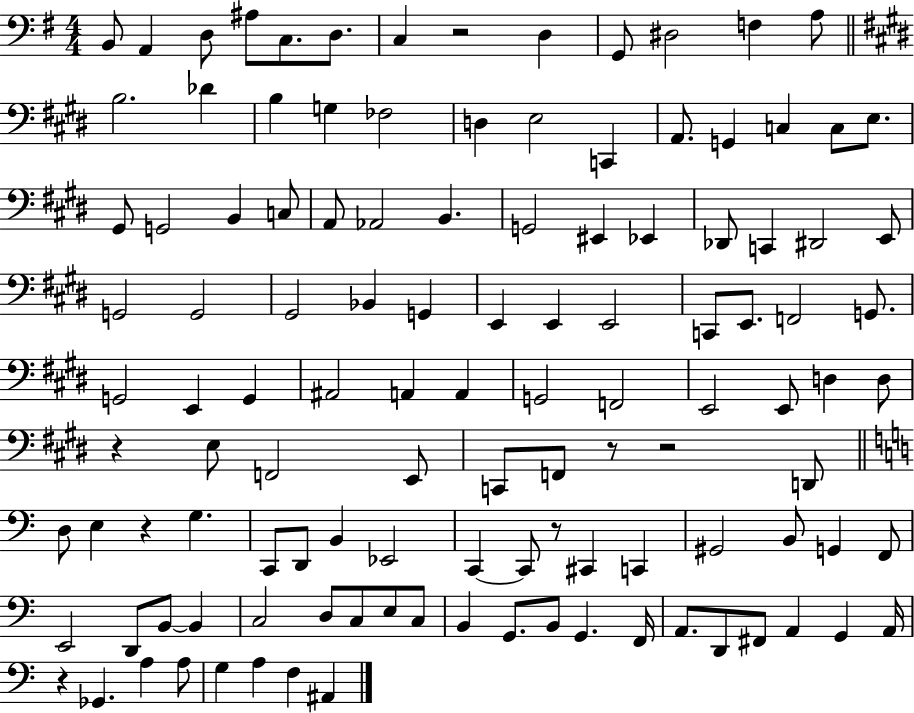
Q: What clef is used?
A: bass